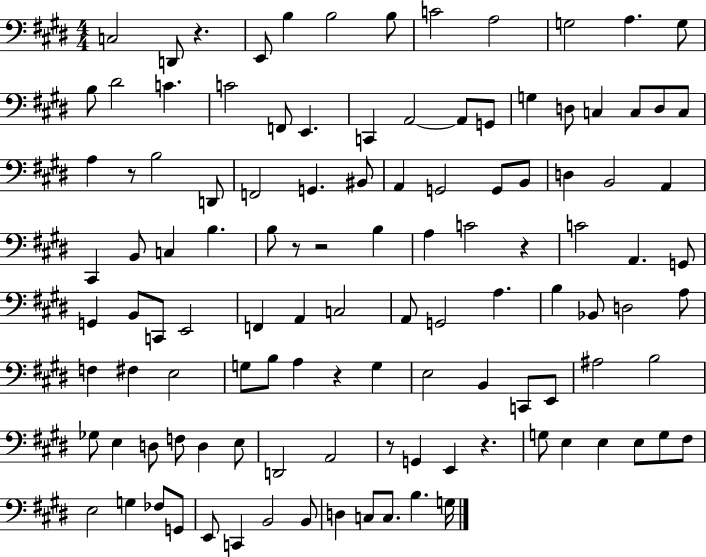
C3/h D2/e R/q. E2/e B3/q B3/h B3/e C4/h A3/h G3/h A3/q. G3/e B3/e D#4/h C4/q. C4/h F2/e E2/q. C2/q A2/h A2/e G2/e G3/q D3/e C3/q C3/e D3/e C3/e A3/q R/e B3/h D2/e F2/h G2/q. B#2/e A2/q G2/h G2/e B2/e D3/q B2/h A2/q C#2/q B2/e C3/q B3/q. B3/e R/e R/h B3/q A3/q C4/h R/q C4/h A2/q. G2/e G2/q B2/e C2/e E2/h F2/q A2/q C3/h A2/e G2/h A3/q. B3/q Bb2/e D3/h A3/e F3/q F#3/q E3/h G3/e B3/e A3/q R/q G3/q E3/h B2/q C2/e E2/e A#3/h B3/h Gb3/e E3/q D3/e F3/e D3/q E3/e D2/h A2/h R/e G2/q E2/q R/q. G3/e E3/q E3/q E3/e G3/e F#3/e E3/h G3/q Fb3/e G2/e E2/e C2/q B2/h B2/e D3/q C3/e C3/e. B3/q. G3/s